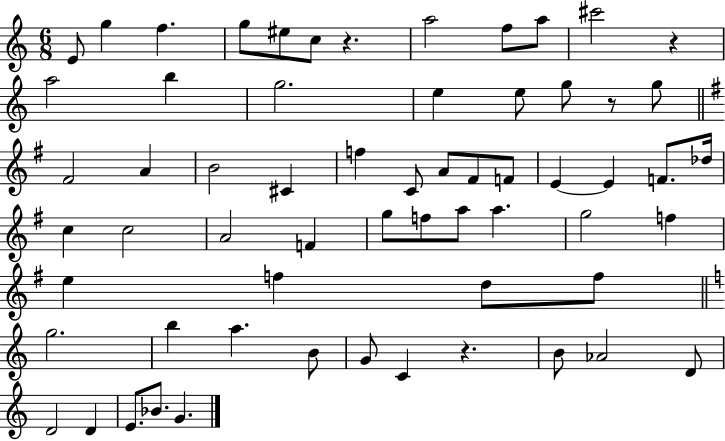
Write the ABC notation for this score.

X:1
T:
M:6/8
L:1/8
K:C
E g2 f3 | g ^e c z3 | a4 f a | ^c'4 z2 |
a4 b2 | g6 | e2 e g z g ||
K:G
F4 A2 | B4 ^C2 | =f2 C A ^F =F | E2- E2 =F3/2 _d/2 |
c2 c4 | A4 =F2 | g =f a a3 | g4 =f2 |
e2 =f2 d =f ||
K:Am
g6 | b2 a3 B | G C2 z3 | B _A4 D |
D4 D2 | E3/2 _B3/2 G3 |]